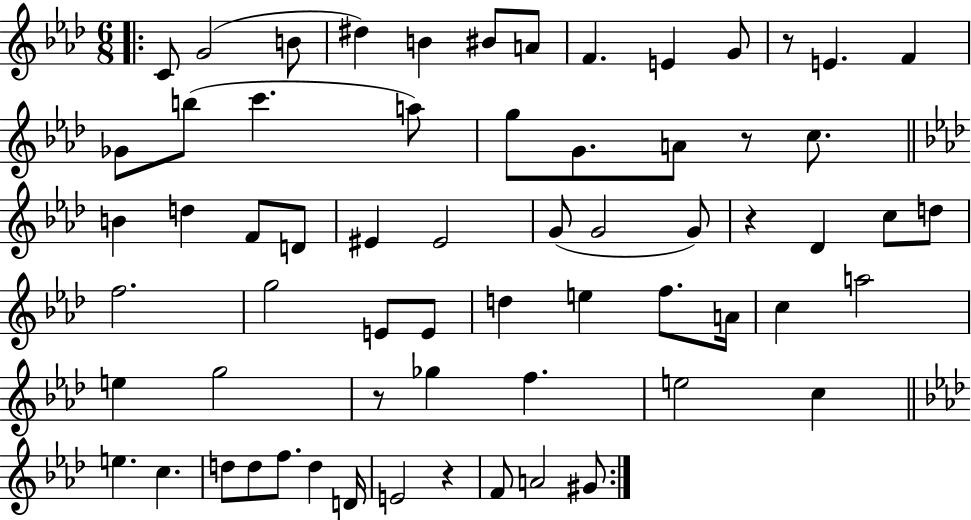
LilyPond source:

{
  \clef treble
  \numericTimeSignature
  \time 6/8
  \key aes \major
  \repeat volta 2 { \bar ".|:" c'8 g'2( b'8 | dis''4) b'4 bis'8 a'8 | f'4. e'4 g'8 | r8 e'4. f'4 | \break ges'8 b''8( c'''4. a''8) | g''8 g'8. a'8 r8 c''8. | \bar "||" \break \key aes \major b'4 d''4 f'8 d'8 | eis'4 eis'2 | g'8( g'2 g'8) | r4 des'4 c''8 d''8 | \break f''2. | g''2 e'8 e'8 | d''4 e''4 f''8. a'16 | c''4 a''2 | \break e''4 g''2 | r8 ges''4 f''4. | e''2 c''4 | \bar "||" \break \key f \minor e''4. c''4. | d''8 d''8 f''8. d''4 d'16 | e'2 r4 | f'8 a'2 gis'8 | \break }
}